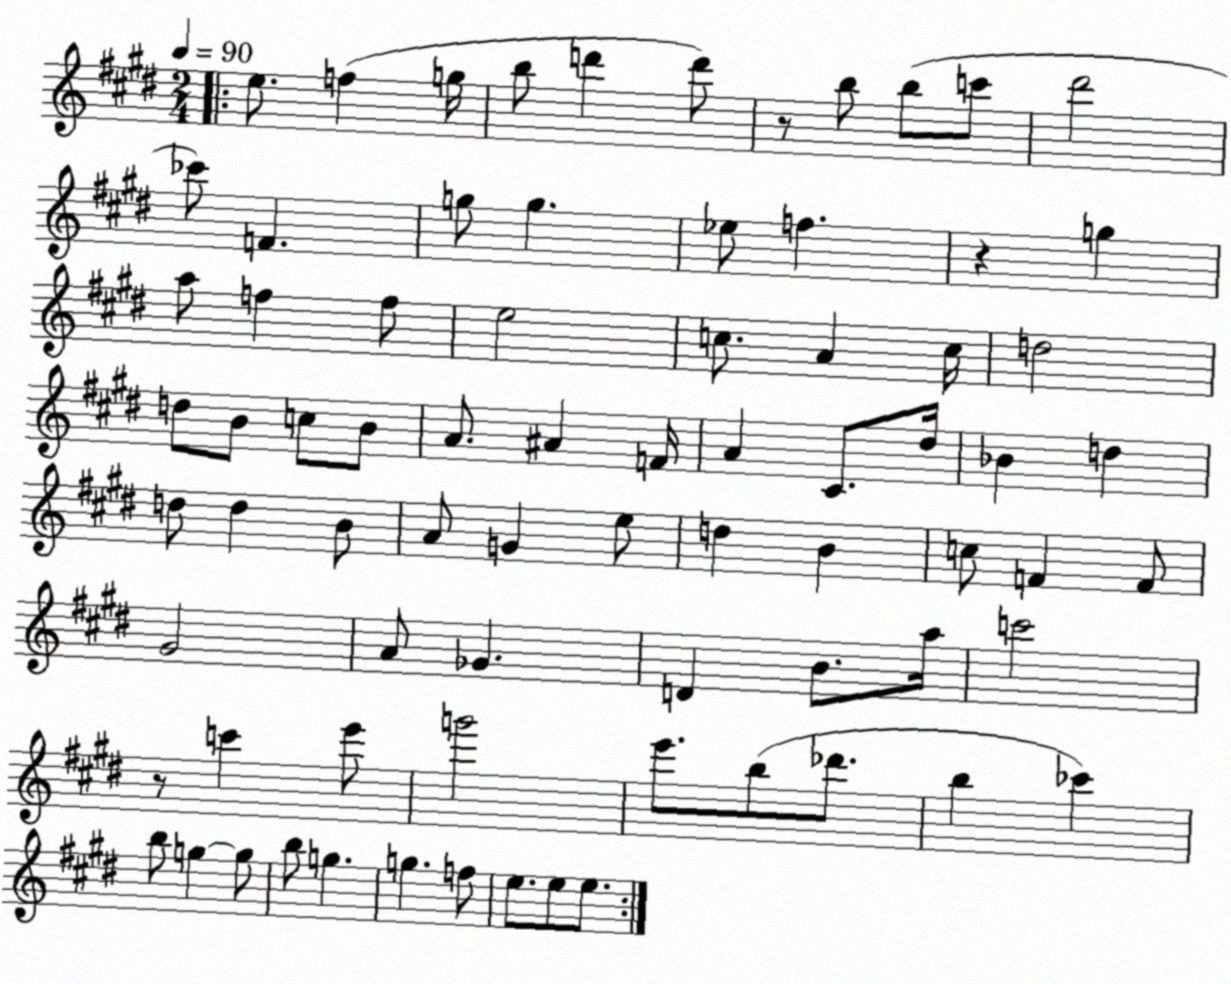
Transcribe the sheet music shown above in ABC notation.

X:1
T:
M:2/4
L:1/8
Q:1/4=90
K:E
|: e3/2 (=f2 =g/2 | b =d'2 =d') | z b (b =c' | d'4 |
_c') =F3 | =g =g3 | _e =f3 | z2 =g2 |
a =f2 =f | e4 | =c3/2 A2 =c/2 | =d4 |
=d B =c B | A3/2 ^A2 =F/2 | A2 C3/2 d/2 | _B2 =d2 |
=d =d2 B | A =G2 e | =d2 B2 | =c =F2 =F |
G4 | A _G3 | =D2 B3/2 a/2 | =c'4 |
z =c'2 e' | =g'4 | e'3/2 (b _d'3/2 | b2 _c'2) |
b =g2- =g | b =g3 | =g3 =f | e3/2 e e3/2 :|